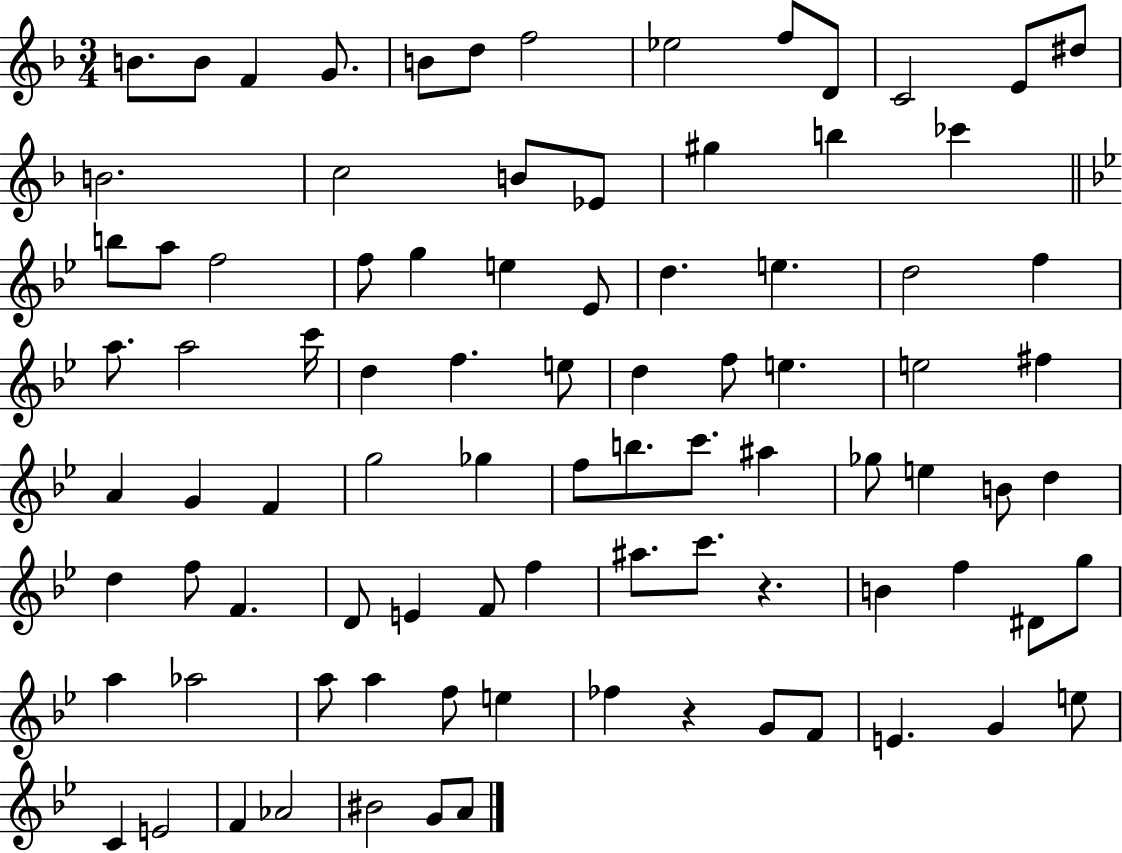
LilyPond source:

{
  \clef treble
  \numericTimeSignature
  \time 3/4
  \key f \major
  b'8. b'8 f'4 g'8. | b'8 d''8 f''2 | ees''2 f''8 d'8 | c'2 e'8 dis''8 | \break b'2. | c''2 b'8 ees'8 | gis''4 b''4 ces'''4 | \bar "||" \break \key g \minor b''8 a''8 f''2 | f''8 g''4 e''4 ees'8 | d''4. e''4. | d''2 f''4 | \break a''8. a''2 c'''16 | d''4 f''4. e''8 | d''4 f''8 e''4. | e''2 fis''4 | \break a'4 g'4 f'4 | g''2 ges''4 | f''8 b''8. c'''8. ais''4 | ges''8 e''4 b'8 d''4 | \break d''4 f''8 f'4. | d'8 e'4 f'8 f''4 | ais''8. c'''8. r4. | b'4 f''4 dis'8 g''8 | \break a''4 aes''2 | a''8 a''4 f''8 e''4 | fes''4 r4 g'8 f'8 | e'4. g'4 e''8 | \break c'4 e'2 | f'4 aes'2 | bis'2 g'8 a'8 | \bar "|."
}